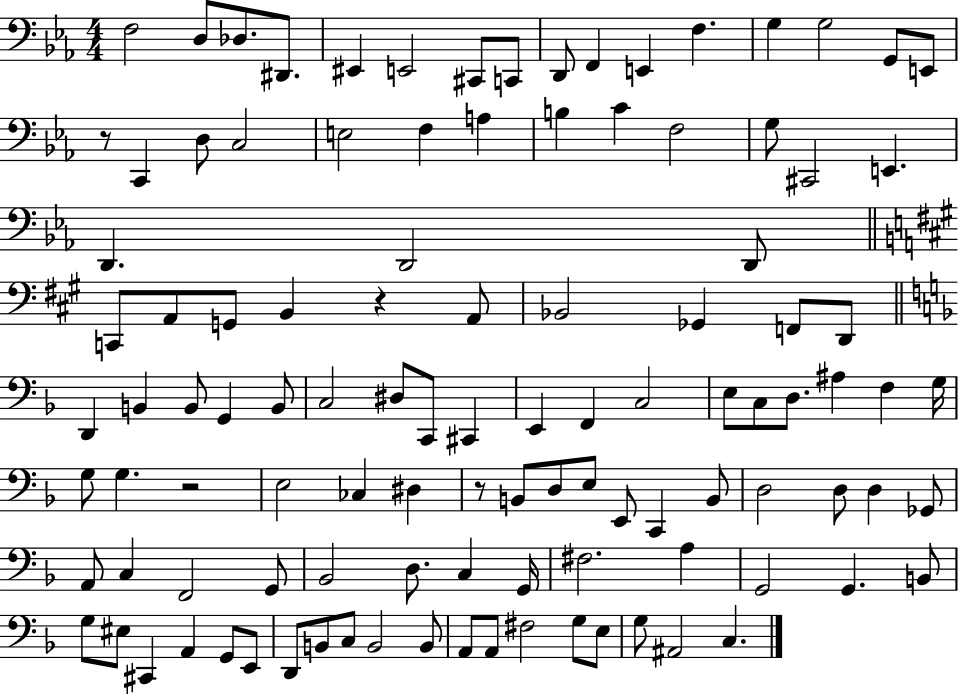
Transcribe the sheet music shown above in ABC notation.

X:1
T:
M:4/4
L:1/8
K:Eb clef=bass
F,4 D, _D,3/2 ^D,,3/2 | ^E,,2 =E,,4 ^C,, =C,, | D,, F,,2 =E,,2 F,3 | G,2 G,4 G,, =E,, |
z C,,2 D, C,4 | =E,4 F,2 =A,2 | =B,2 C2 F,4 | G, ^C,,4 =E,,3 |
D,,3 D,,4 D,, ||
K:A clef=bass
=C,, A,, =G,, B,,2 z2 A,, | _B,,4 _G,,2 =F,, D,, ||
K:F clef=bass
D,,2 =B,,2 =B,, G,,2 =B,, | C,4 ^D, C,, ^C,,2 | E,,2 F,,2 C,4 | E, C, D,3/2 ^A,2 F,2 G,/2 |
G, G,3 z4 | E,4 _C,2 ^D,2 | z =B,, D, E, E,, C,,2 =B,, | D,4 D, D,2 _G,, |
A,, C,2 F,,4 G,, | B,,4 D,3/2 C,2 G,,/2 | ^F,6 A,2 | G,,4 G,,3 =B,, |
G, ^E, ^C,,2 A,,2 G,, =E,, | D,, =B,, C, =B,,4 =B,, | A,, A,, ^F,4 G, E, | G, ^A,,4 C,3 |]